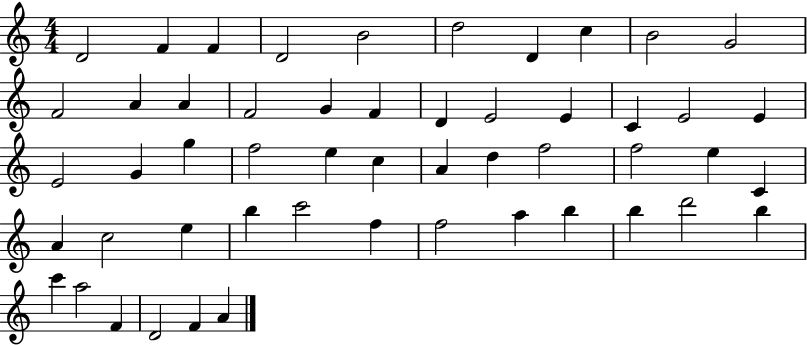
D4/h F4/q F4/q D4/h B4/h D5/h D4/q C5/q B4/h G4/h F4/h A4/q A4/q F4/h G4/q F4/q D4/q E4/h E4/q C4/q E4/h E4/q E4/h G4/q G5/q F5/h E5/q C5/q A4/q D5/q F5/h F5/h E5/q C4/q A4/q C5/h E5/q B5/q C6/h F5/q F5/h A5/q B5/q B5/q D6/h B5/q C6/q A5/h F4/q D4/h F4/q A4/q